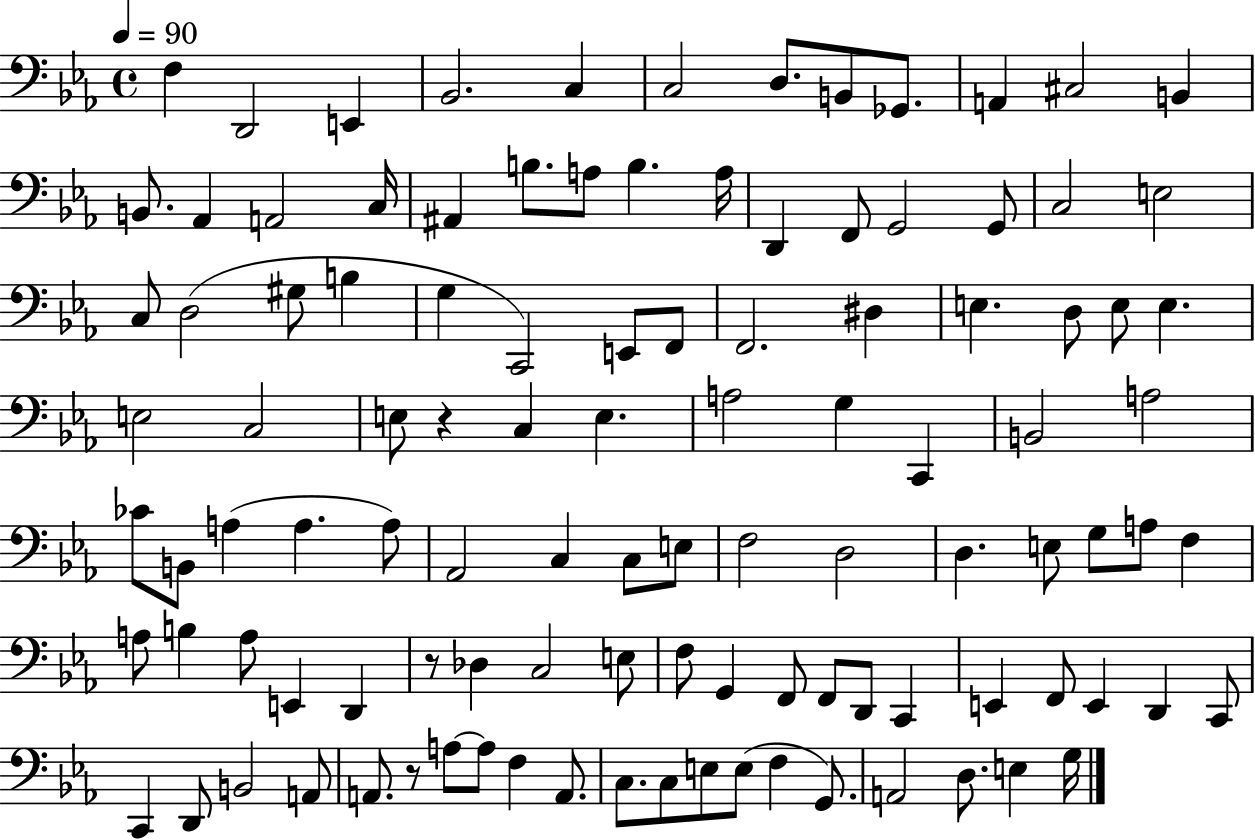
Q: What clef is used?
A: bass